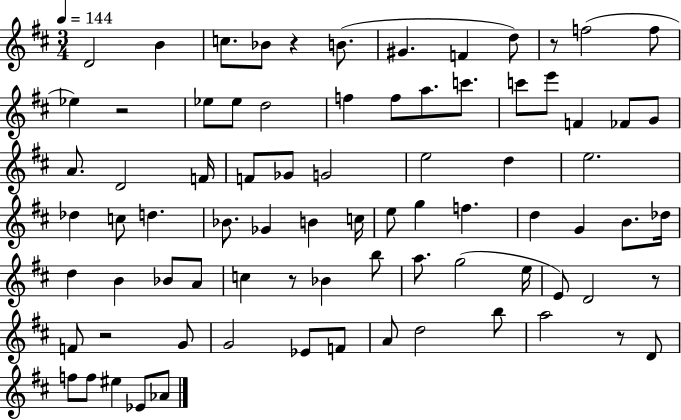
D4/h B4/q C5/e. Bb4/e R/q B4/e. G#4/q. F4/q D5/e R/e F5/h F5/e Eb5/q R/h Eb5/e Eb5/e D5/h F5/q F5/e A5/e. C6/e. C6/e E6/e F4/q Fb4/e G4/e A4/e. D4/h F4/s F4/e Gb4/e G4/h E5/h D5/q E5/h. Db5/q C5/e D5/q. Bb4/e. Gb4/q B4/q C5/s E5/e G5/q F5/q. D5/q G4/q B4/e. Db5/s D5/q B4/q Bb4/e A4/e C5/q R/e Bb4/q B5/e A5/e. G5/h E5/s E4/e D4/h R/e F4/e R/h G4/e G4/h Eb4/e F4/e A4/e D5/h B5/e A5/h R/e D4/e F5/e F5/e E#5/q Eb4/e Ab4/e